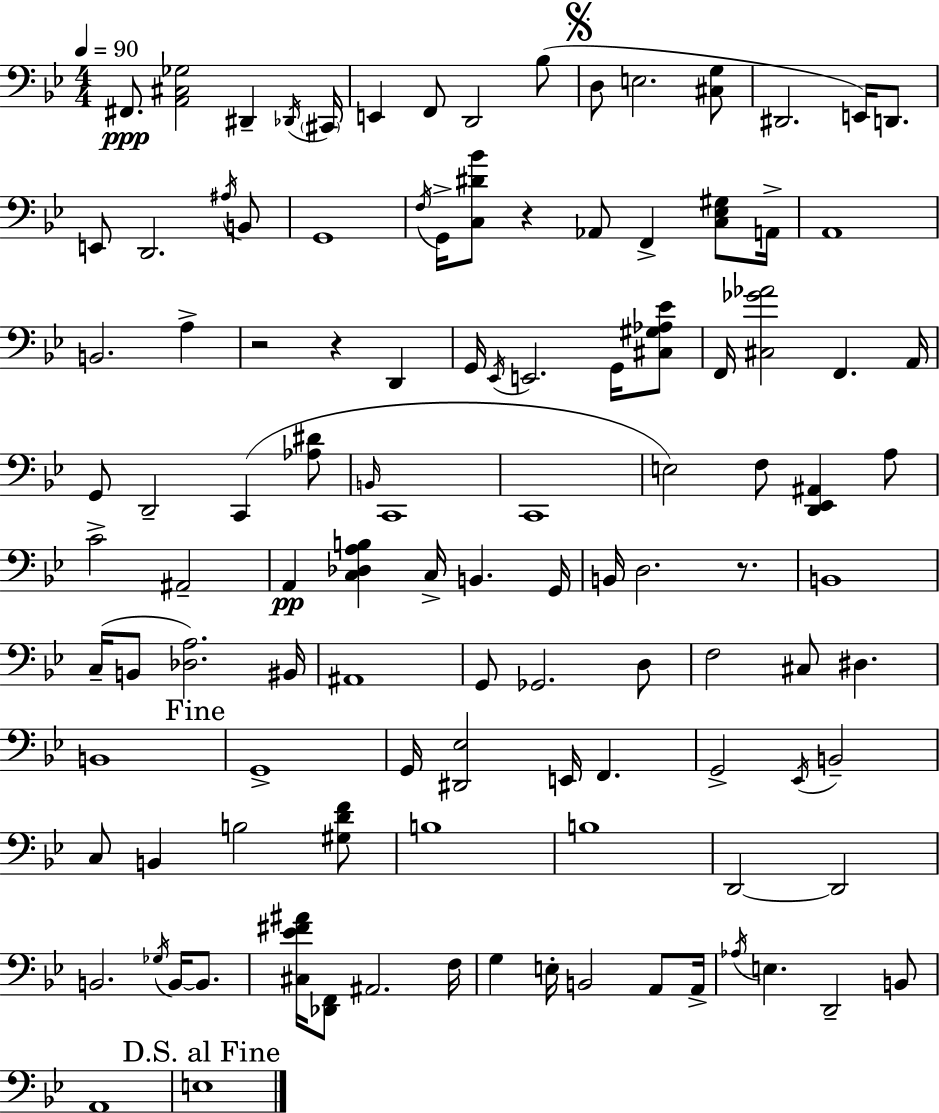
{
  \clef bass
  \numericTimeSignature
  \time 4/4
  \key g \minor
  \tempo 4 = 90
  fis,8.\ppp <a, cis ges>2 dis,4-- \acciaccatura { des,16 } \parenthesize cis,16 | e,4 f,8 d,2 bes8( | \mark \markup { \musicglyph "scripts.segno" } d8 e2. <cis g>8 | dis,2. e,16) d,8. | \break e,8 d,2. \acciaccatura { ais16 } b,8 | g,1 | \acciaccatura { f16 } g,16-> <c dis' bes'>8 r4 aes,8 f,4-> <c ees gis>8 a,16-> | a,1 | \break b,2. a4-> | r2 r4 d,4 | g,16 \acciaccatura { ees,16 } e,2. g,16 <cis gis aes ees'>8 | f,16 <cis ges' aes'>2 f,4. a,16 | \break g,8 d,2-- c,4( <aes dis'>8 | \grace { b,16 } c,1 | c,1 | e2) f8 <d, ees, ais,>4 a8 | \break c'2-> ais,2-- | a,4\pp <c des a b>4 c16-> b,4. g,16 | b,16 d2. r8. | b,1 | \break c16--( b,8 <des a>2.) bis,16 | ais,1 | g,8 ges,2. d8 | f2 cis8 dis4. | \break b,1 | \once \override Score.RehearsalMark.break-visibility = #begin-of-line-invisible \once \override Score.RehearsalMark.self-alignment-X = #RIGHT \mark "Fine" g,1-> | g,16 <dis, ees>2 e,16 f,4. | g,2-> \acciaccatura { ees,16 } b,2-- | \break c8 b,4 b2 <gis d' f'>8 | b1 | b1 | d,2~ d,2 | \break b,2. \acciaccatura { ges16 } b,16~ b,8. | <cis ees' fis' ais'>16 <des, f,>8 ais,2. f16 | g4 e16-. b,2 a,8 a,16-> | \acciaccatura { aes16 } e4. d,2-- b,8 | \break a,1 | e1 | \once \override Score.RehearsalMark.break-visibility = #begin-of-line-invisible \once \override Score.RehearsalMark.self-alignment-X = #RIGHT \mark "D.S. al Fine" \bar "|."
}